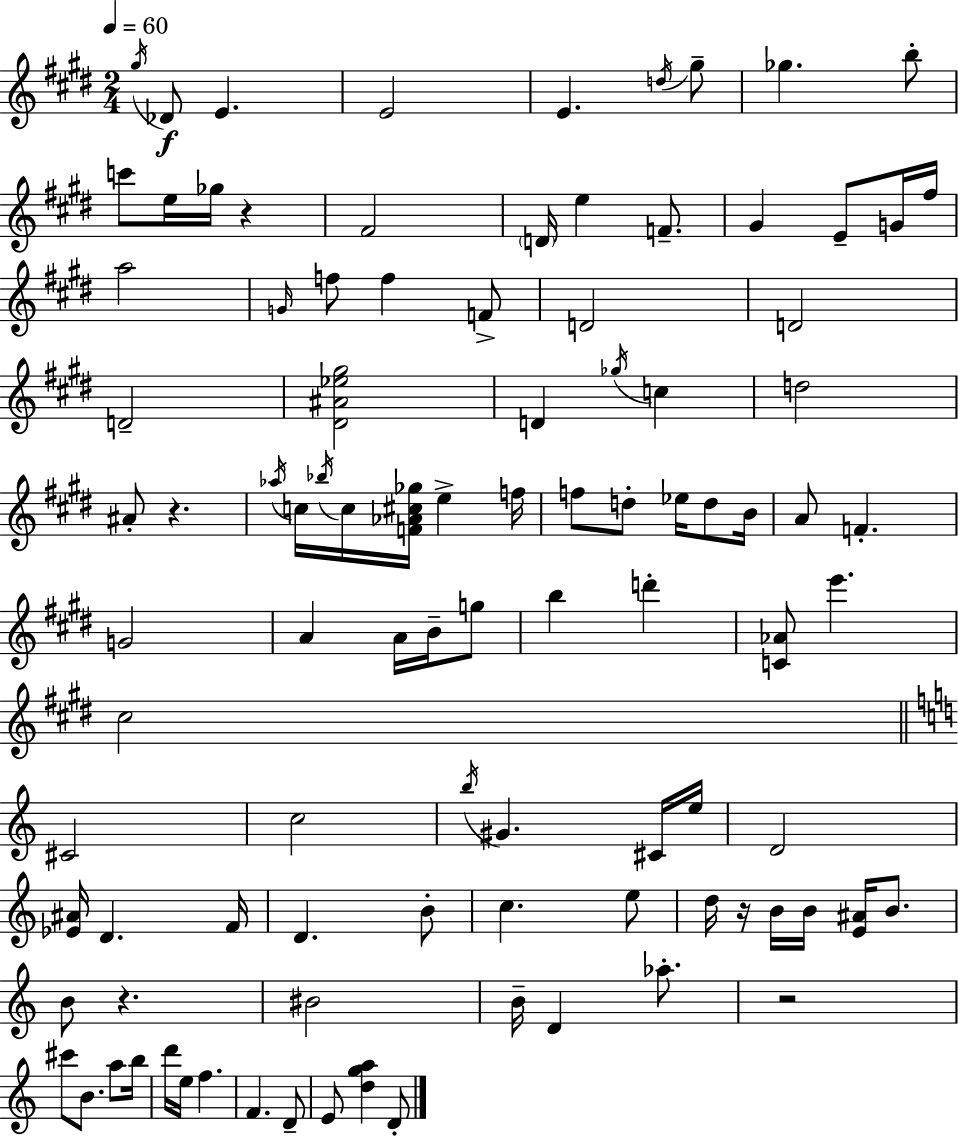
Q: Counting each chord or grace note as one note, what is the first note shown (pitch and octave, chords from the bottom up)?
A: G#5